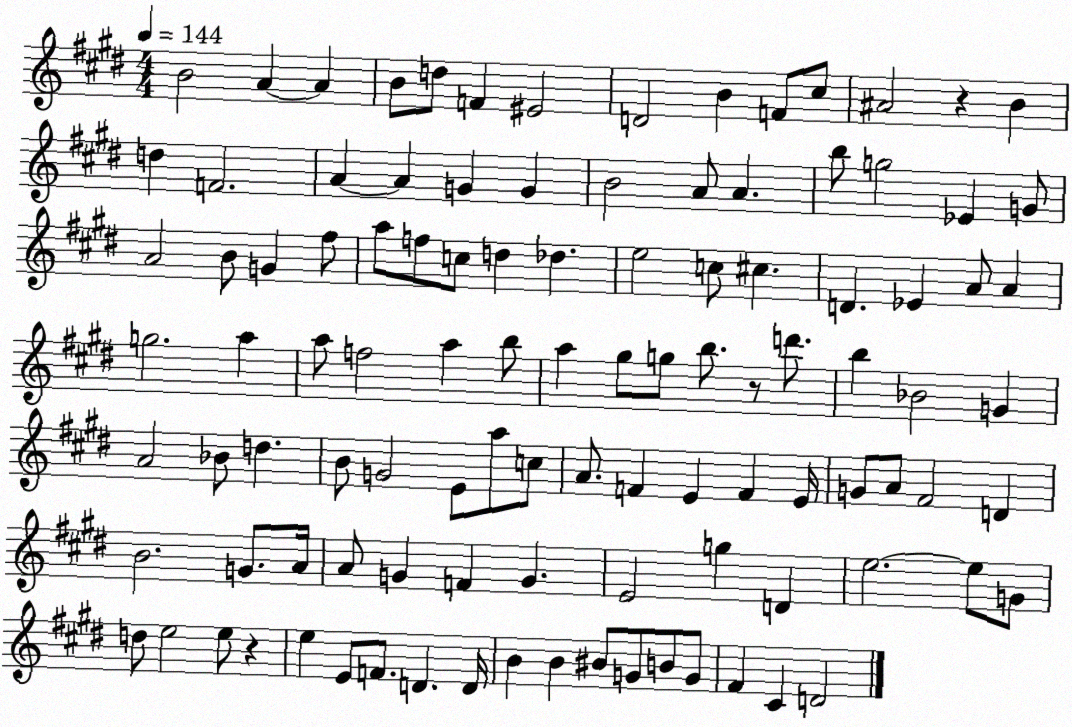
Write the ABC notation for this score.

X:1
T:
M:4/4
L:1/8
Q:1/4=144
K:E
B4 A2- A2 | B =d =F2 ^E4 | =D4 B2 =F c | ^A4 z2 B2 |
=d2 =F6 | A2- A2 =G2 =G2 | B4 A A3 | b =g4 _E2 =G |
A4 B =G2 f | a =f =c =d2 _d3 | e4 =c ^c3 | =D3 _E2 A A2 |
=g6 a2 | a =f4 a2 b | a2 g =g b3/2 z =d'3/2 | b2 _B4 =G2 |
A4 _B =d3 | B =G4 E a =c | A3/2 =F2 E2 =F2 E/2 | =G A F4 =D2 |
B6 =G3/2 A/2 | A =G2 =F2 =G3 | E4 =g2 =D2 | e6- e =G |
=d e4 e z2 | e2 E =F3/2 =D3 =D/2 | B2 B2 ^B =G =B =G | F2 C2 =D4 |]